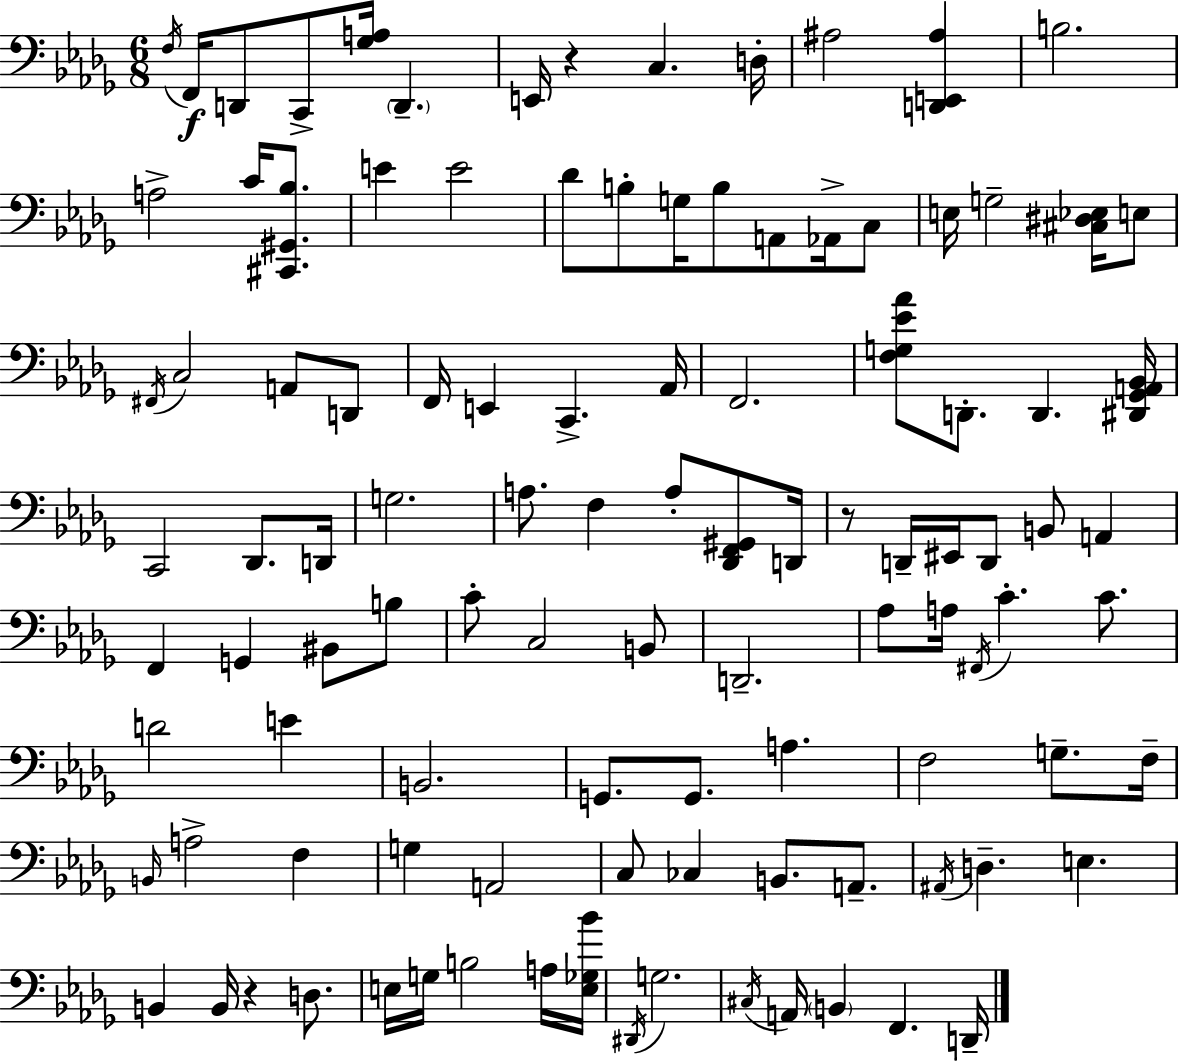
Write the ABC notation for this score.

X:1
T:
M:6/8
L:1/8
K:Bbm clef=bass
{/F,/2} !f!F,,/2 =D,, !accent!C,, [G,=A,]/2 !tenuto!=D,,3 | =E,,/2 z2 C,3 .=D,/2 | ^A,4 [=D,,=E,,^A,]2 | =B,6 |
!accent!=A,4 C/2 [^C,,^G,,B,]3/2 | =E2 =E4 | D .=B, =G,/2 =B, =A,, !accent!_A,,/2 C, | =E,/2 !tenuto!=G,4 [^C,^D,_E,]/2 =E, |
{/^F,,/2} C,4 =A,, =D,, | F,,/2 =E,,2 !accent!C,,3 A,,/2 | F,,6 | [F,=G,EA] .=D,,3/2 =D,,3 [^D,,_G,,=A,,B,,]/2 |
C,,4 D,,3/2 =D,,/2 | =G,6 | =A,3/2 F,2 .=A, [D,,F,,^G,,] =D,,/2 | z !tenuto!=D,,/2 ^E,,/2 =D,, =B,, =A,,2 |
F,,2 =G,,2 ^B,, =B, | .C C,4 =B,, | !tenuto!=D,,6 | A, =A,/2 {/^F,,/2} .C3 C3/2 |
=D4 =E2 | =B,,6 | =G,,3/2 =G,,3/2 =A,3 | F,4 !tenuto!=G,3/2 !tenuto!F,/2 |
{=B,,/2} !accent!=A,4 F,2 | =G,2 =A,,4 | C, _C,2 =B,,3/2 !tenuto!=A,,3/2 | {/^A,,/2} !tenuto!=D,3 =E,3 |
=B,,2 =B,,/2 z2 =D,3/2 | =E,/2 =G,/2 =B,4 =A,/2 [=E,_G,_B]/2 | {/^D,,/2} =G,6 | {/^C,/2} =A,,/2 =B,,2 F,,3 !tenuto!=D,,/2 |]